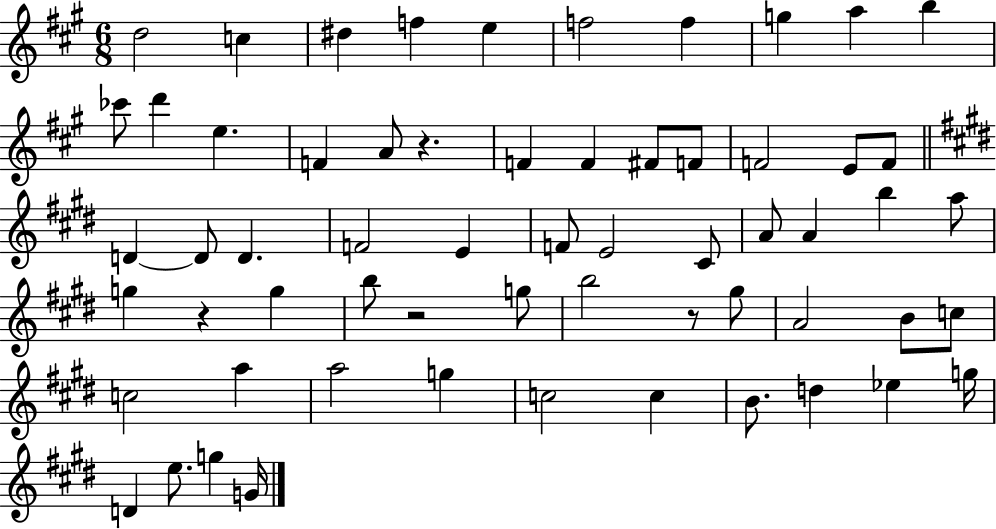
{
  \clef treble
  \numericTimeSignature
  \time 6/8
  \key a \major
  d''2 c''4 | dis''4 f''4 e''4 | f''2 f''4 | g''4 a''4 b''4 | \break ces'''8 d'''4 e''4. | f'4 a'8 r4. | f'4 f'4 fis'8 f'8 | f'2 e'8 f'8 | \break \bar "||" \break \key e \major d'4~ d'8 d'4. | f'2 e'4 | f'8 e'2 cis'8 | a'8 a'4 b''4 a''8 | \break g''4 r4 g''4 | b''8 r2 g''8 | b''2 r8 gis''8 | a'2 b'8 c''8 | \break c''2 a''4 | a''2 g''4 | c''2 c''4 | b'8. d''4 ees''4 g''16 | \break d'4 e''8. g''4 g'16 | \bar "|."
}